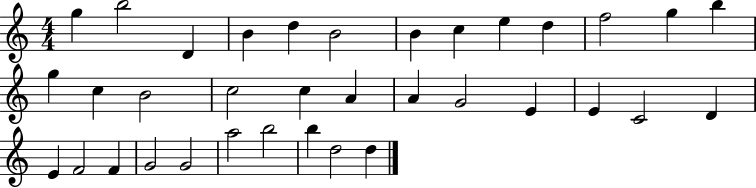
{
  \clef treble
  \numericTimeSignature
  \time 4/4
  \key c \major
  g''4 b''2 d'4 | b'4 d''4 b'2 | b'4 c''4 e''4 d''4 | f''2 g''4 b''4 | \break g''4 c''4 b'2 | c''2 c''4 a'4 | a'4 g'2 e'4 | e'4 c'2 d'4 | \break e'4 f'2 f'4 | g'2 g'2 | a''2 b''2 | b''4 d''2 d''4 | \break \bar "|."
}